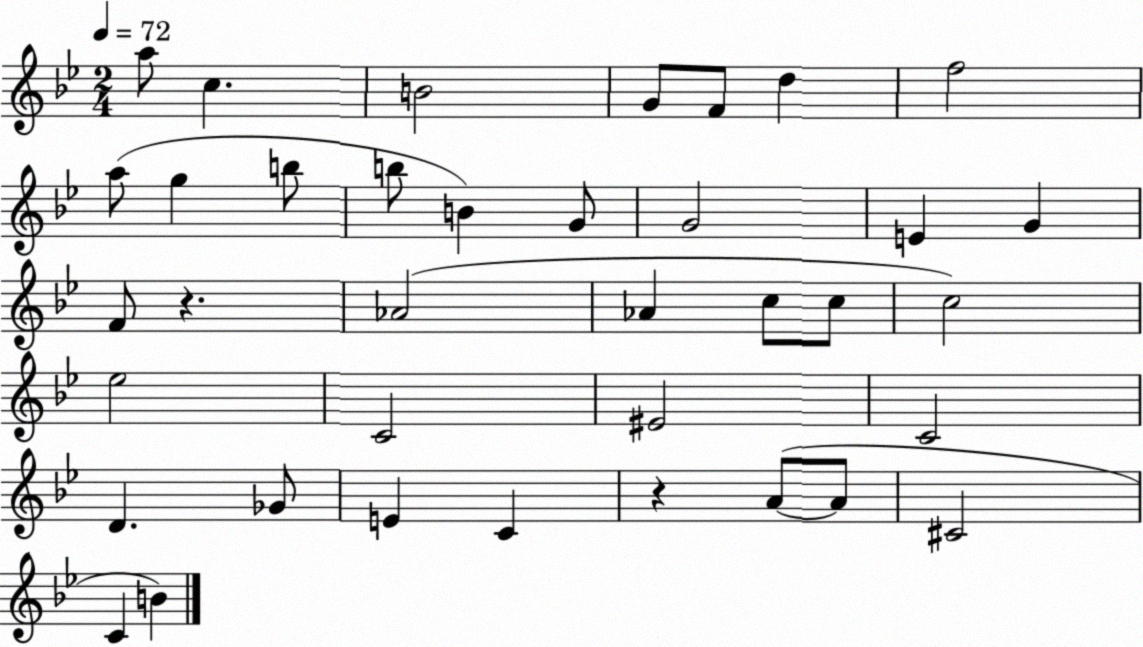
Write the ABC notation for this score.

X:1
T:
M:2/4
L:1/8
Q:1/4=72
K:Bb
a c3 | =B4 | G F d2 | f4 |
(a g2 =b | =b =B2) G | G4 | =E2 G2 |
F z3 | (_A4 | _A2 c c | c4) |
e4 | C4 | ^E4 | C4 |
D3 _G | =E2 C2 | z2 (A- A | ^C4 |
C2 =B2) |]